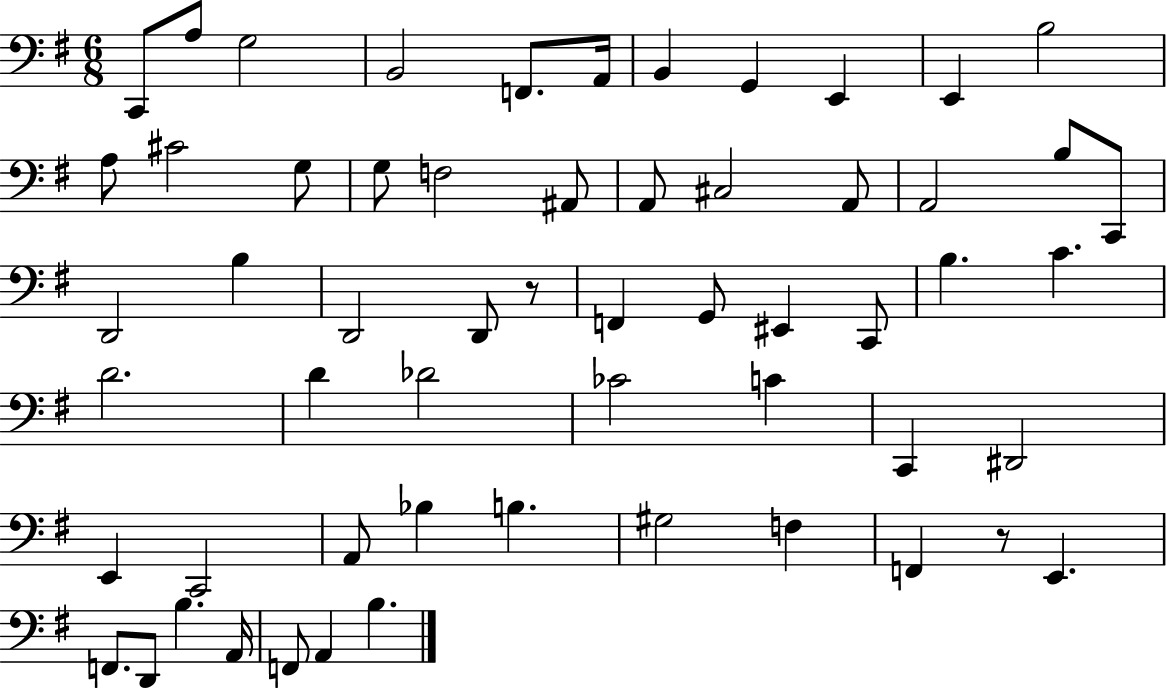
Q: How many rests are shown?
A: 2